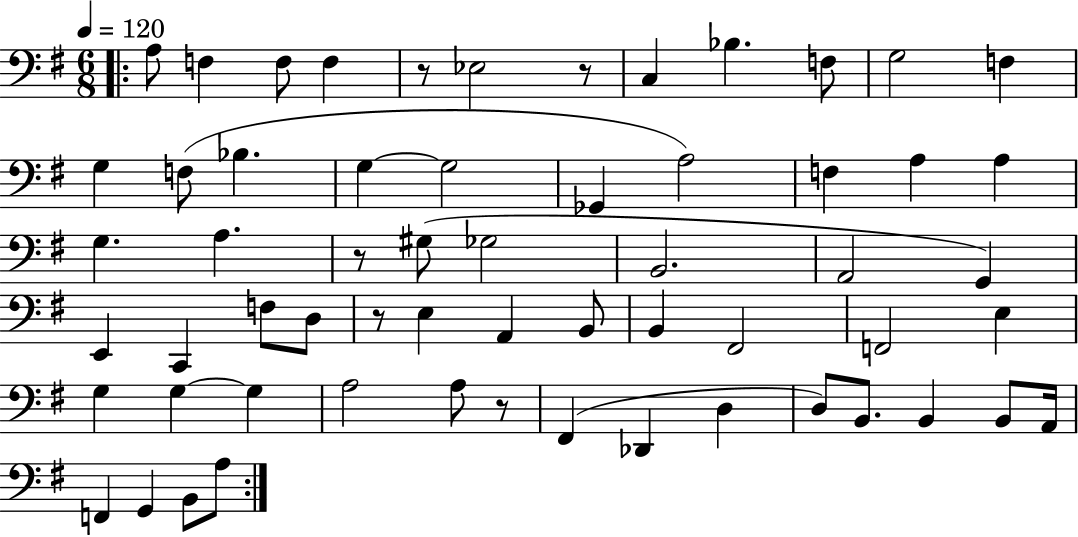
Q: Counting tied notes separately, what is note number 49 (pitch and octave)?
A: B2